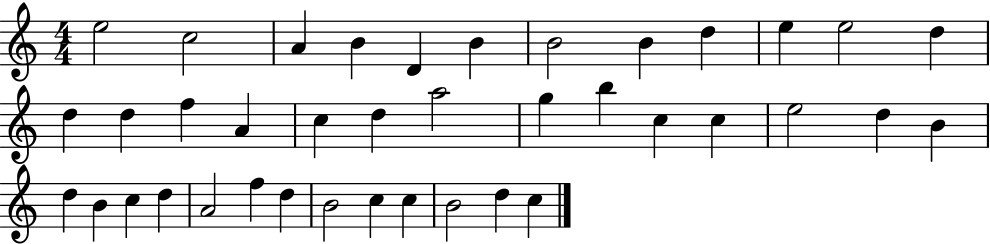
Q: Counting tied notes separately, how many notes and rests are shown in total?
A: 39